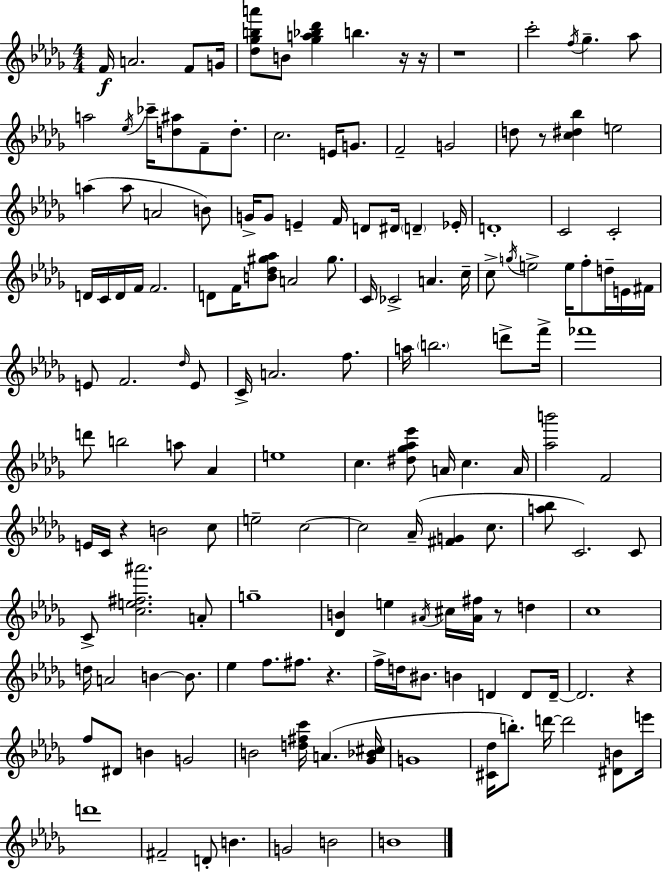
{
  \clef treble
  \numericTimeSignature
  \time 4/4
  \key bes \minor
  f'16\f a'2. f'8 g'16 | <des'' ges'' b'' a'''>8 b'8 <ges'' a'' bes'' des'''>4 b''4. r16 r16 | r1 | c'''2-. \acciaccatura { f''16 } ges''4.-- aes''8 | \break a''2 \acciaccatura { ees''16 } ces'''16-- <d'' ais''>8 f'8-- d''8.-. | c''2. e'16 g'8. | f'2-- g'2 | d''8 r8 <c'' dis'' bes''>4 e''2 | \break a''4( a''8 a'2 b'8) | g'16-> g'8 e'4-- f'16 d'8 dis'16 \parenthesize d'4-- ees'16-. | d'1-. | c'2 c'2-. | \break d'16 c'16 d'16 f'16 f'2. | d'8 f'16 <b' des'' gis'' aes''>8 a'2 gis''8. | c'16 ces'2-> a'4. c''16-- | c''8-> \acciaccatura { g''16 } e''2-> e''16 f''8-. d''16-- e'16 fis'16 | \break e'8 f'2. \grace { des''16 } e'8 | c'16-> a'2. f''8. | a''16 \parenthesize b''2. d'''8-> f'''16-> | fes'''1 | \break d'''8 b''2 a''8 aes'4 | e''1 | c''4. <dis'' ges'' aes'' ees'''>8 a'16 c''4. a'16 | <aes'' b'''>2 f'2 | \break e'16 c'16 r4 b'2 c''8 | e''2-- c''2~ | c''2 aes'16--( <fis' g'>4 c''8. | <a'' bes''>8 c'2.) c'8 | \break c'8-> <c'' e'' fis'' ais'''>2. a'8-. | g''1-- | <des' b'>4 e''4 \acciaccatura { ais'16 } cis''16 <ais' fis''>16 r8 d''4 | c''1 | \break d''16 a'2 b'4~ b'8. | ees''4 f''8. fis''8. r4. | f''16-> d''16 bis'8. b'4 d'4 d'8 d'16--~ | d'2. r4 | \break f''8 dis'8 b'4 g'2 | b'2 <d'' fis'' c'''>16 a'4.( <ges' bes' cis''>16 | g'1 | <cis' des''>16 b''8.-.) d'''16~ d'''2 <dis' b'>8 e'''16 | \break d'''1 | fis'2-- d'8-. b'4. | g'2 b'2 | b'1 | \break \bar "|."
}